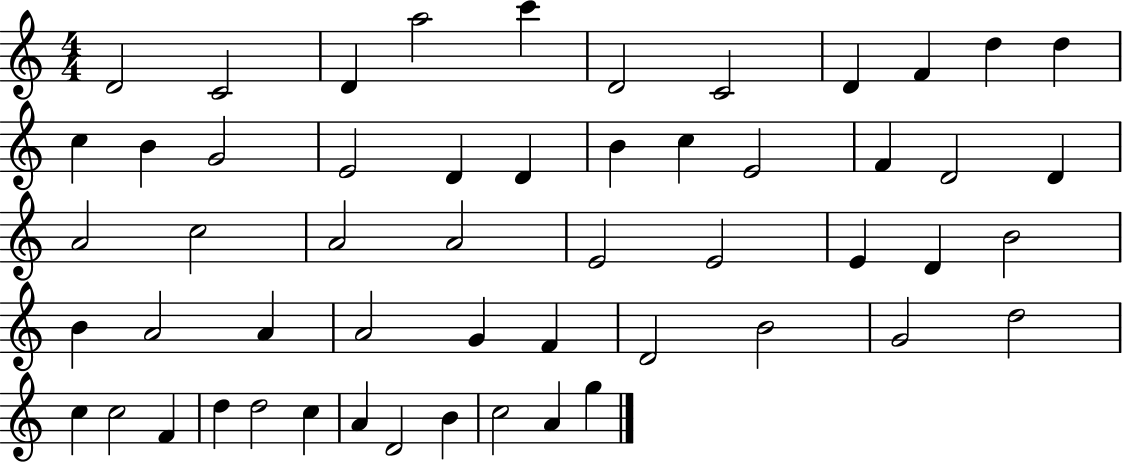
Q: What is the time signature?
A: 4/4